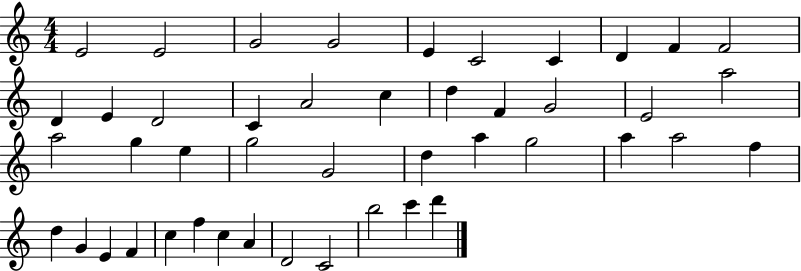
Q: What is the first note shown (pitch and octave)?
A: E4